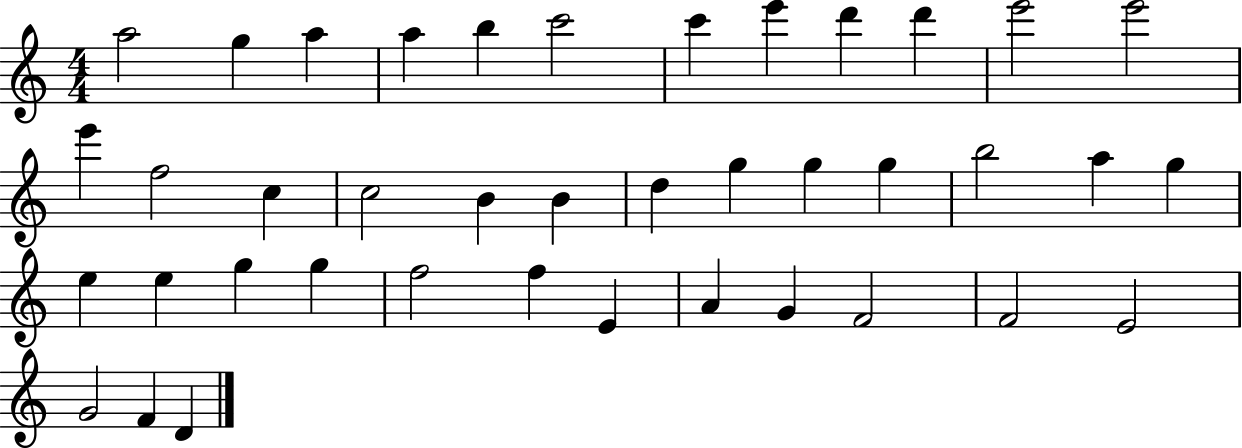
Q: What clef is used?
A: treble